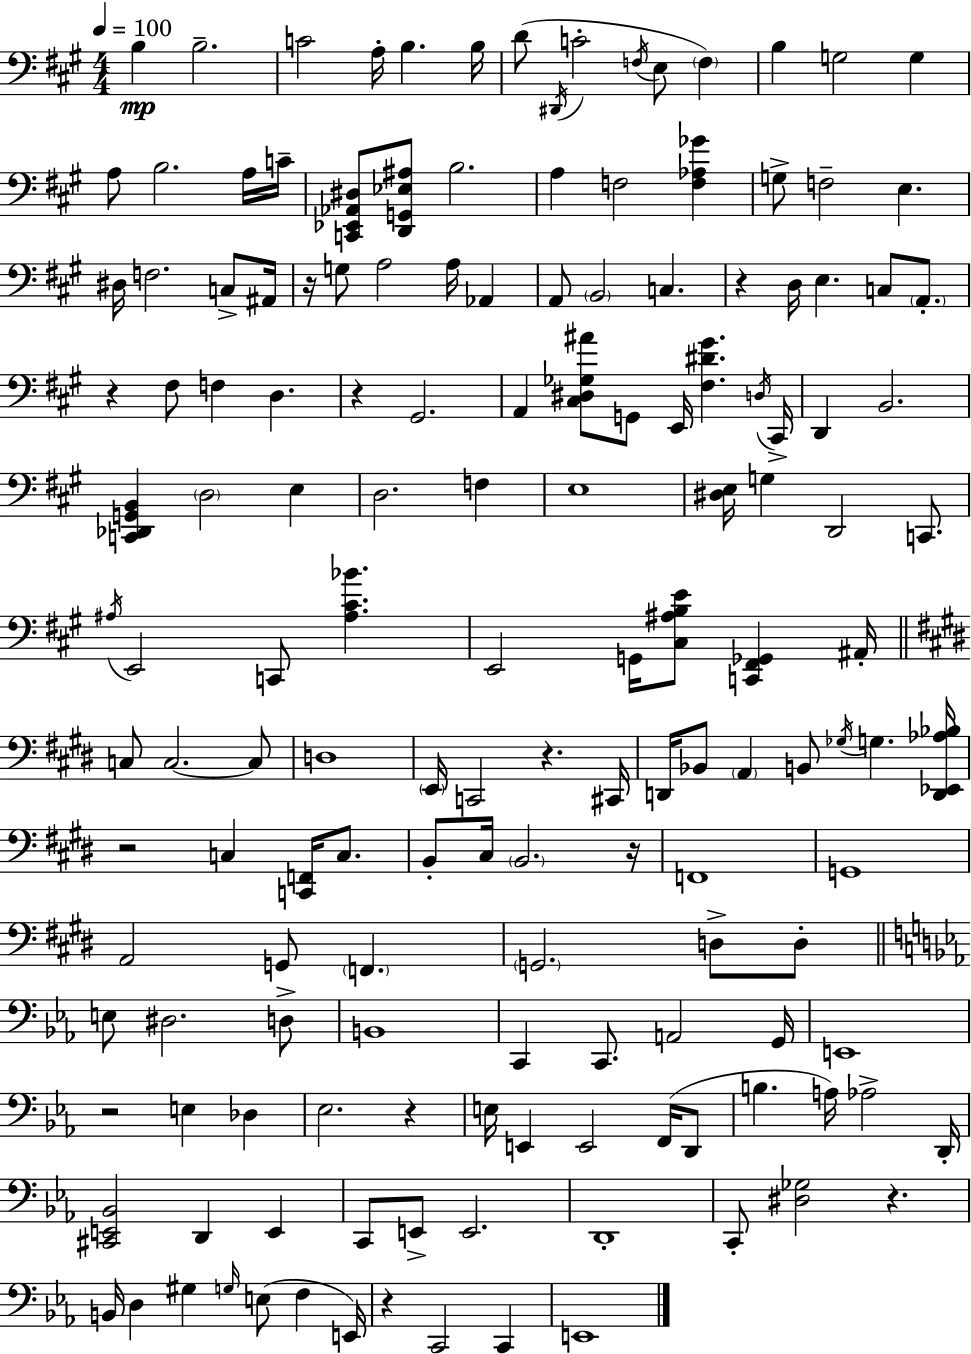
B3/q B3/h. C4/h A3/s B3/q. B3/s D4/e {D#2/s} C4/h {F3/s} E3/e F3/q B3/q G3/h G3/q A3/e B3/h. A3/s C4/s [C2,Eb2,Ab2,D#3]/e [D2,G2,Eb3,A#3]/e B3/h. A3/q F3/h [F3,Ab3,Gb4]/q G3/e F3/h E3/q. D#3/s F3/h. C3/e A#2/s R/s G3/e A3/h A3/s Ab2/q A2/e B2/h C3/q. R/q D3/s E3/q. C3/e A2/e. R/q F#3/e F3/q D3/q. R/q G#2/h. A2/q [C#3,D#3,Gb3,A#4]/e G2/e E2/s [F#3,D#4,G#4]/q. {D3/s} C#2/s D2/q B2/h. [C2,Db2,G2,B2]/q D3/h E3/q D3/h. F3/q E3/w [D#3,E3]/s G3/q D2/h C2/e. {A#3/s} E2/h C2/e [A#3,C#4,Bb4]/q. E2/h G2/s [C#3,A#3,B3,E4]/e [C2,F#2,Gb2]/q A#2/s C3/e C3/h. C3/e D3/w E2/s C2/h R/q. C#2/s D2/s Bb2/e A2/q B2/e {Gb3/s} G3/q. [D2,Eb2,Ab3,Bb3]/s R/h C3/q [C2,F2]/s C3/e. B2/e C#3/s B2/h. R/s F2/w G2/w A2/h G2/e F2/q. G2/h. D3/e D3/e E3/e D#3/h. D3/e B2/w C2/q C2/e. A2/h G2/s E2/w R/h E3/q Db3/q Eb3/h. R/q E3/s E2/q E2/h F2/s D2/e B3/q. A3/s Ab3/h D2/s [C#2,E2,Bb2]/h D2/q E2/q C2/e E2/e E2/h. D2/w C2/e [D#3,Gb3]/h R/q. B2/s D3/q G#3/q {G3/s} E3/e F3/q E2/s R/q C2/h C2/q E2/w